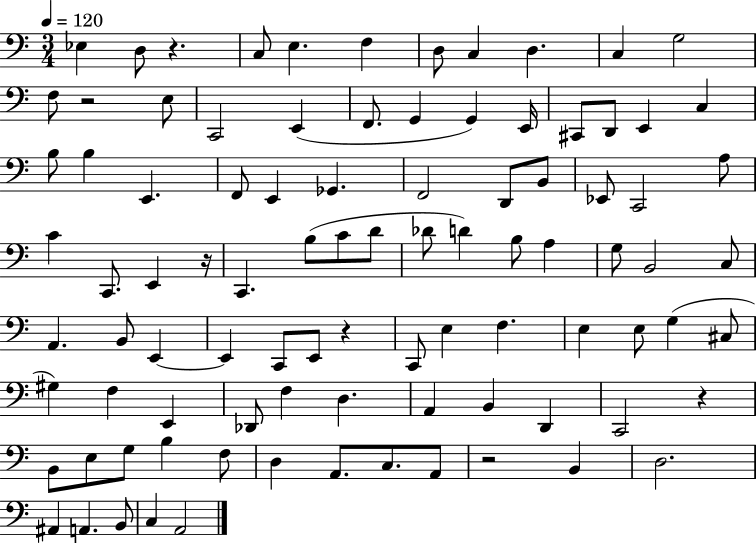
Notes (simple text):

Eb3/q D3/e R/q. C3/e E3/q. F3/q D3/e C3/q D3/q. C3/q G3/h F3/e R/h E3/e C2/h E2/q F2/e. G2/q G2/q E2/s C#2/e D2/e E2/q C3/q B3/e B3/q E2/q. F2/e E2/q Gb2/q. F2/h D2/e B2/e Eb2/e C2/h A3/e C4/q C2/e. E2/q R/s C2/q. B3/e C4/e D4/e Db4/e D4/q B3/e A3/q G3/e B2/h C3/e A2/q. B2/e E2/q E2/q C2/e E2/e R/q C2/e E3/q F3/q. E3/q E3/e G3/q C#3/e G#3/q F3/q E2/q Db2/e F3/q D3/q. A2/q B2/q D2/q C2/h R/q B2/e E3/e G3/e B3/q F3/e D3/q A2/e. C3/e. A2/e R/h B2/q D3/h. A#2/q A2/q. B2/e C3/q A2/h